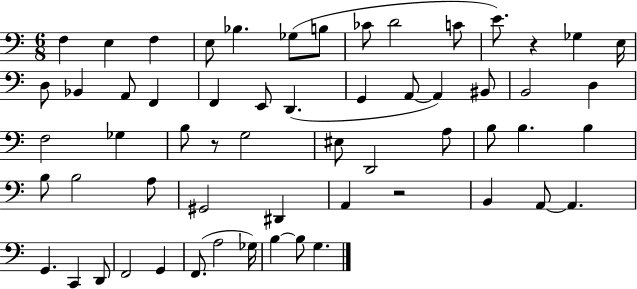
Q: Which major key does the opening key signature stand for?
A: C major